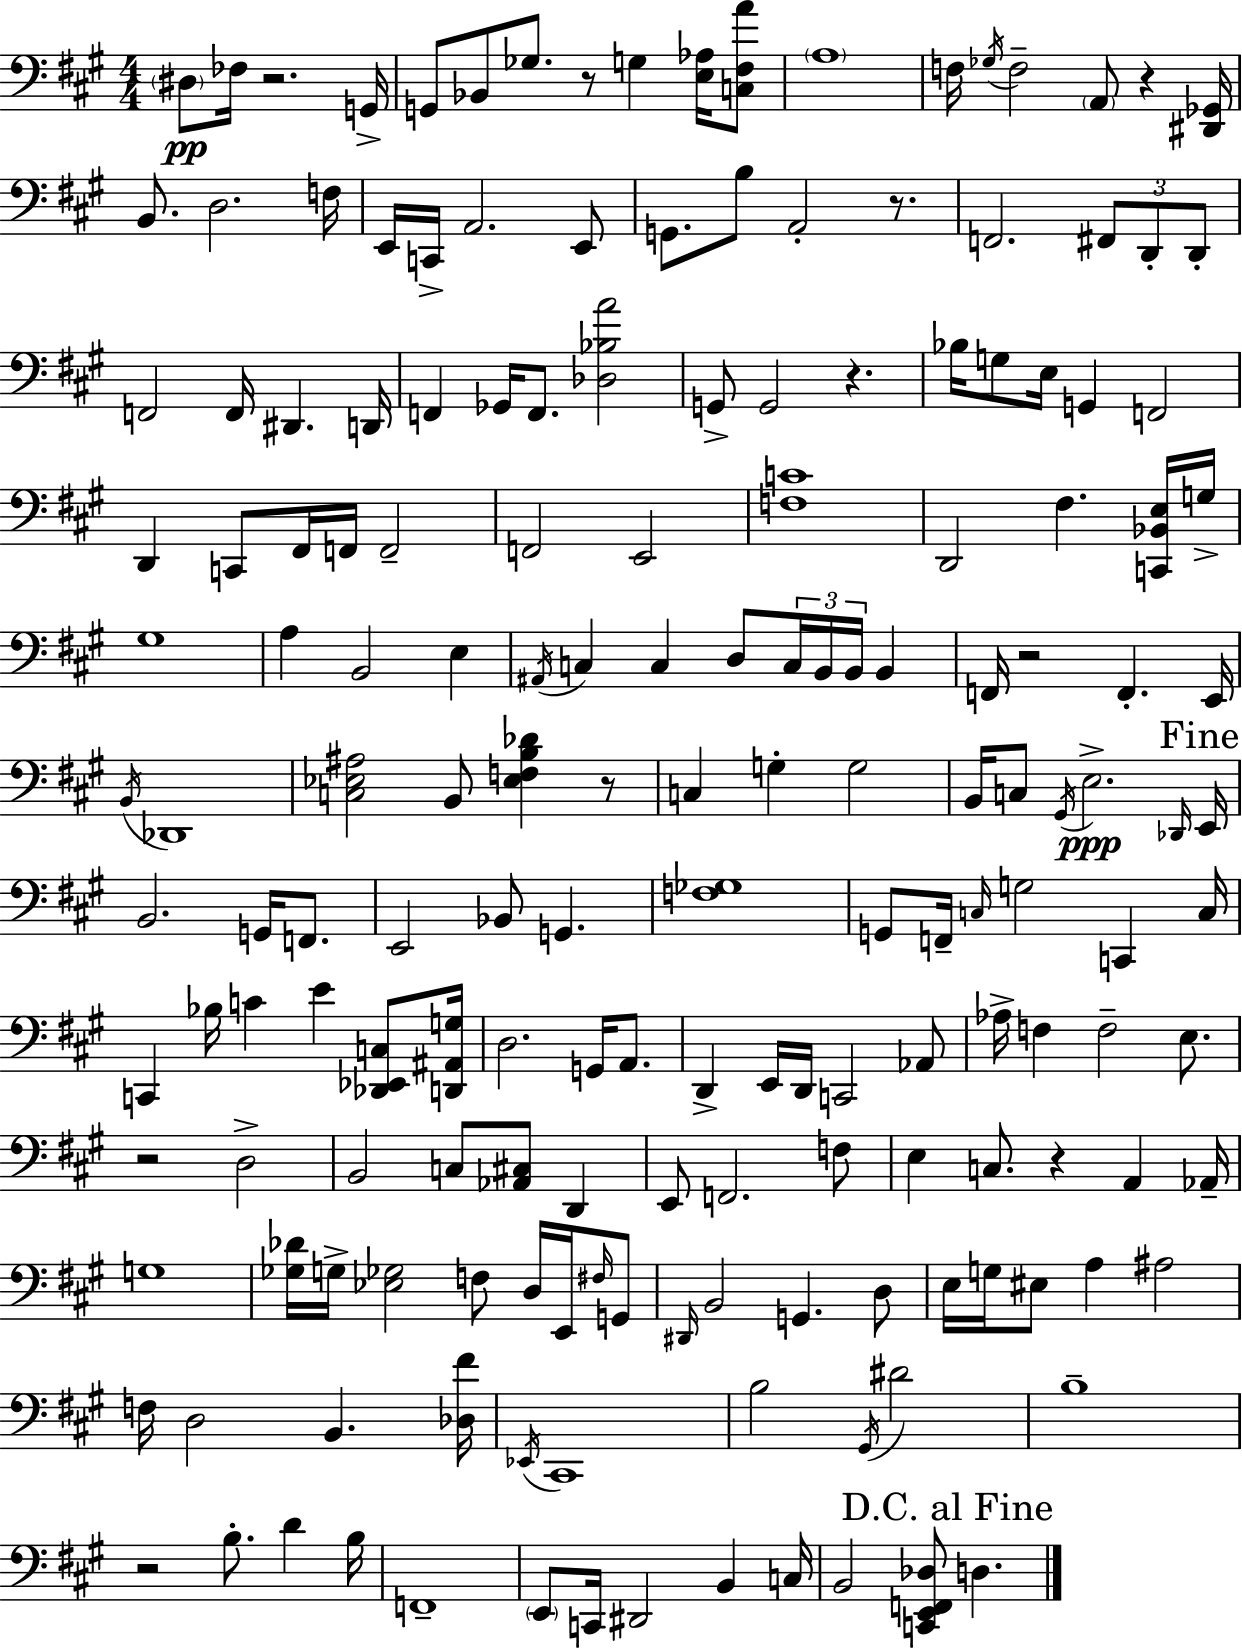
{
  \clef bass
  \numericTimeSignature
  \time 4/4
  \key a \major
  \parenthesize dis8\pp fes16 r2. g,16-> | g,8 bes,8 ges8. r8 g4 <e aes>16 <c fis a'>8 | \parenthesize a1 | f16 \acciaccatura { ges16 } f2-- \parenthesize a,8 r4 <dis, ges,>16 | \break b,8. d2. f16 | e,16 c,16-> a,2. e,8 | g,8. b8 a,2-. r8. | f,2. \tuplet 3/2 { fis,8 d,8-. d,8-. } | \break f,2 f,16 dis,4. d,16 | f,4 ges,16 f,8. <des bes a'>2 | g,8-> g,2 r4. | bes16 g8 e16 g,4 f,2 | \break d,4 c,8 fis,16 f,16 f,2-- | f,2 e,2 | <f c'>1 | d,2 fis4. <c, bes, e>16 g16-> | \break gis1 | a4 b,2 e4 | \acciaccatura { ais,16 } c4 c4 d8 \tuplet 3/2 { c16 b,16 b,16 } b,4 | f,16 r2 f,4.-. e,16 | \break \acciaccatura { b,16 } des,1 | <c ees ais>2 b,8 <ees f b des'>4 r8 | c4 g4-. g2 | b,16 c8 \acciaccatura { gis,16 } e2.->\ppp \grace { des,16 } e,16 | \break \once \override Score.RehearsalMark.break-visibility = #begin-of-line-invisible \once \override Score.RehearsalMark.self-alignment-X = #RIGHT \mark "Fine" b,2. g,16 f,8. | e,2 bes,8 g,4. | <f ges>1 | g,8 f,16-- \grace { c16 } g2 c,4 c16 | \break c,4 bes16 c'4 e'4 <des, ees, c>8 <d, ais, g>16 | d2. g,16 a,8. | d,4-> e,16 d,16 c,2 aes,8 | aes16-> f4 f2-- e8. | \break r2 d2-> | b,2 c8 <aes, cis>8 d,4 | e,8 f,2. f8 | e4 c8. r4 a,4 aes,16-- | \break g1 | <ges des'>16 g16-> <ees ges>2 f8 d16 e,16 \grace { fis16 } g,8 | \grace { dis,16 } b,2 g,4. d8 | e16 g16 eis8 a4 ais2 | \break f16 d2 b,4. <des fis'>16 | \acciaccatura { ees,16 } cis,1 | b2 \acciaccatura { gis,16 } dis'2 | b1-- | \break r2 b8.-. d'4 b16 | f,1-- | \parenthesize e,8 c,16 dis,2 b,4 c16 | b,2 <c, e, f, des>8 d4. | \break \once \override Score.RehearsalMark.break-visibility = #begin-of-line-invisible \once \override Score.RehearsalMark.self-alignment-X = #RIGHT \mark "D.C. al Fine" \bar "|."
}